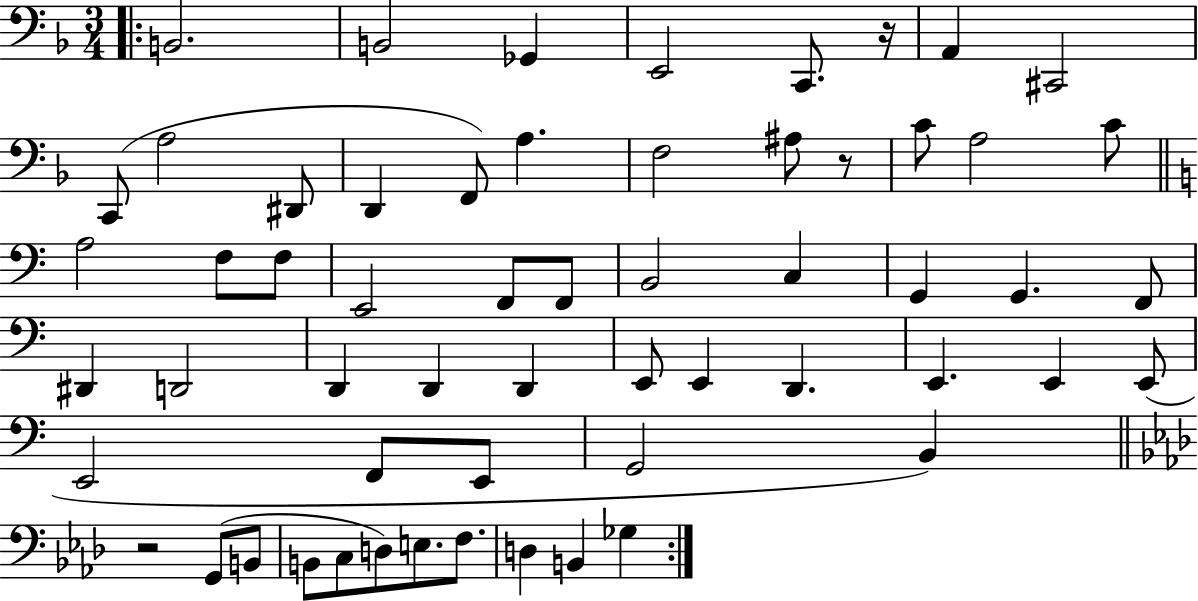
X:1
T:
M:3/4
L:1/8
K:F clef=bass
|: =B,,6 | =B,,4 _G,,2 | E,,4 C,,3/2 z/2 | A,,2 ^C,,4 |
(C,, A,4 ^D,, | D,,2 F,,) A,3 | F,4 ^A, z | C A,4 C ||
K:Am clef=bass
A,4 F, F, | E,,4 F,, F,, | B,,4 C,2 | G,,2 G,,3 F,, |
^D,,2 =D,,4 | D,,2 D,,2 D,,2 | E,, E,,2 D,,3 | E,,3 E,,2 (E,, |
E,,4 F,, E,, | G,,4 B,,2) ||
K:Ab clef=bass
z4 (G,, =B,, | =B,, C, =D,) =E,3/2 F,3/2 | =D,2 =B,,2 _G,2 :|